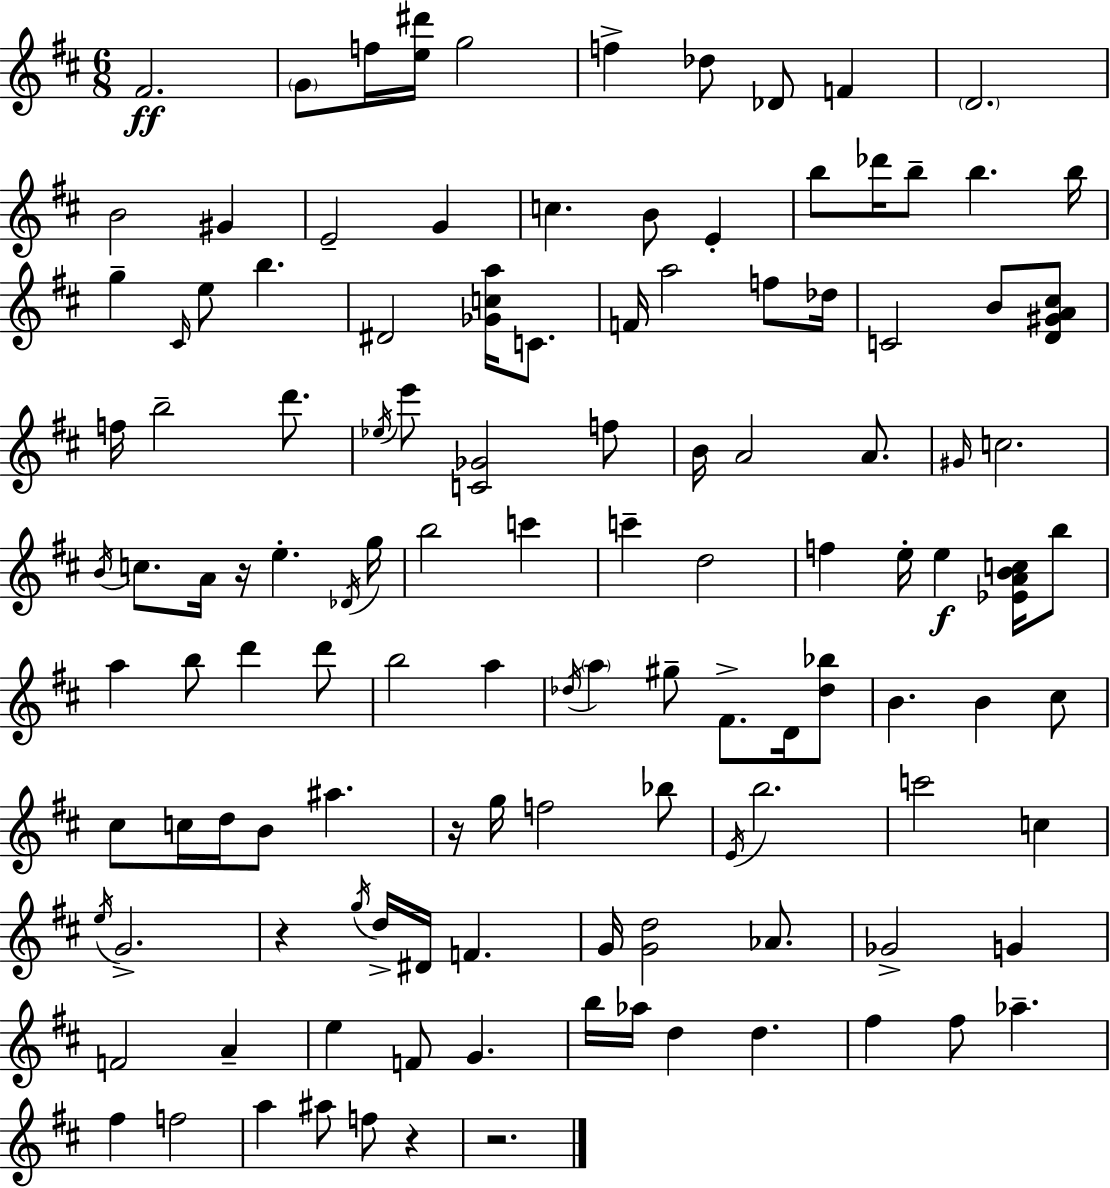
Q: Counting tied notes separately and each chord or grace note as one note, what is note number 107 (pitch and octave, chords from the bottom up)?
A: B5